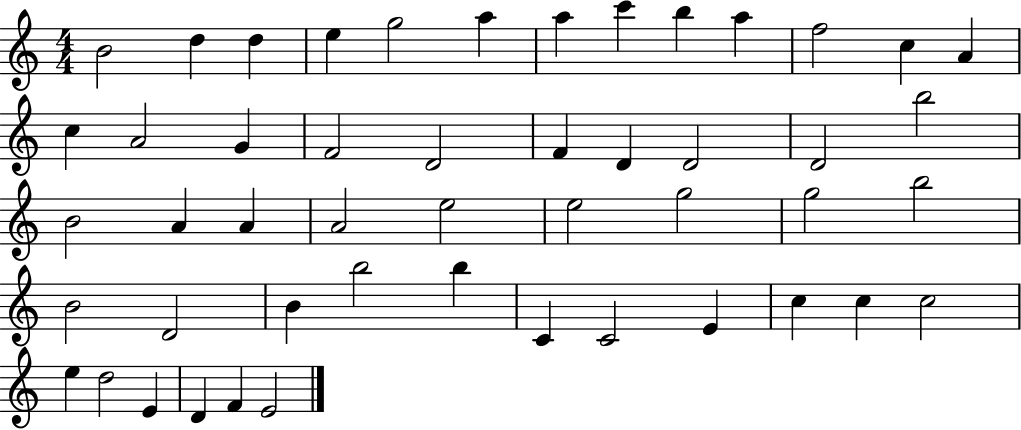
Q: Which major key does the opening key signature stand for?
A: C major